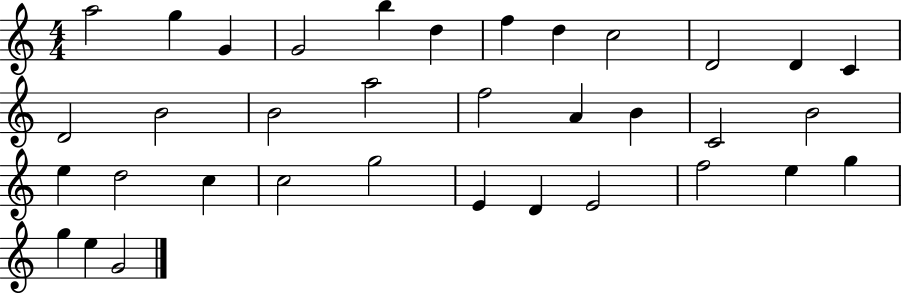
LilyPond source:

{
  \clef treble
  \numericTimeSignature
  \time 4/4
  \key c \major
  a''2 g''4 g'4 | g'2 b''4 d''4 | f''4 d''4 c''2 | d'2 d'4 c'4 | \break d'2 b'2 | b'2 a''2 | f''2 a'4 b'4 | c'2 b'2 | \break e''4 d''2 c''4 | c''2 g''2 | e'4 d'4 e'2 | f''2 e''4 g''4 | \break g''4 e''4 g'2 | \bar "|."
}